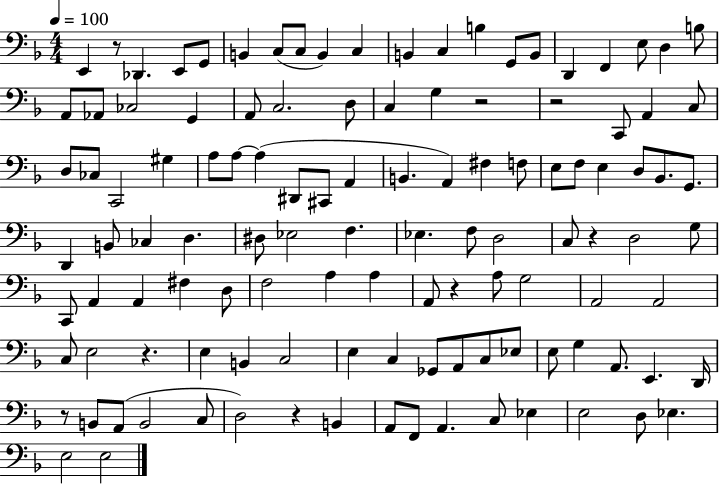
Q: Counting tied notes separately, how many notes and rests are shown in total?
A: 117